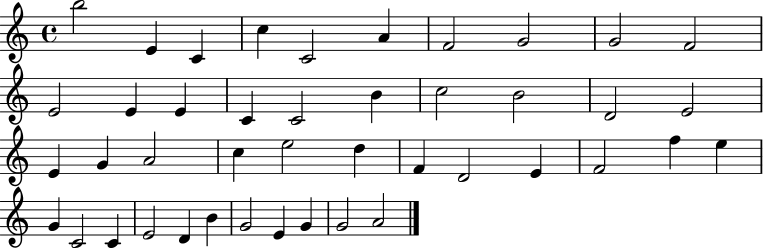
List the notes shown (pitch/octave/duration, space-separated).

B5/h E4/q C4/q C5/q C4/h A4/q F4/h G4/h G4/h F4/h E4/h E4/q E4/q C4/q C4/h B4/q C5/h B4/h D4/h E4/h E4/q G4/q A4/h C5/q E5/h D5/q F4/q D4/h E4/q F4/h F5/q E5/q G4/q C4/h C4/q E4/h D4/q B4/q G4/h E4/q G4/q G4/h A4/h